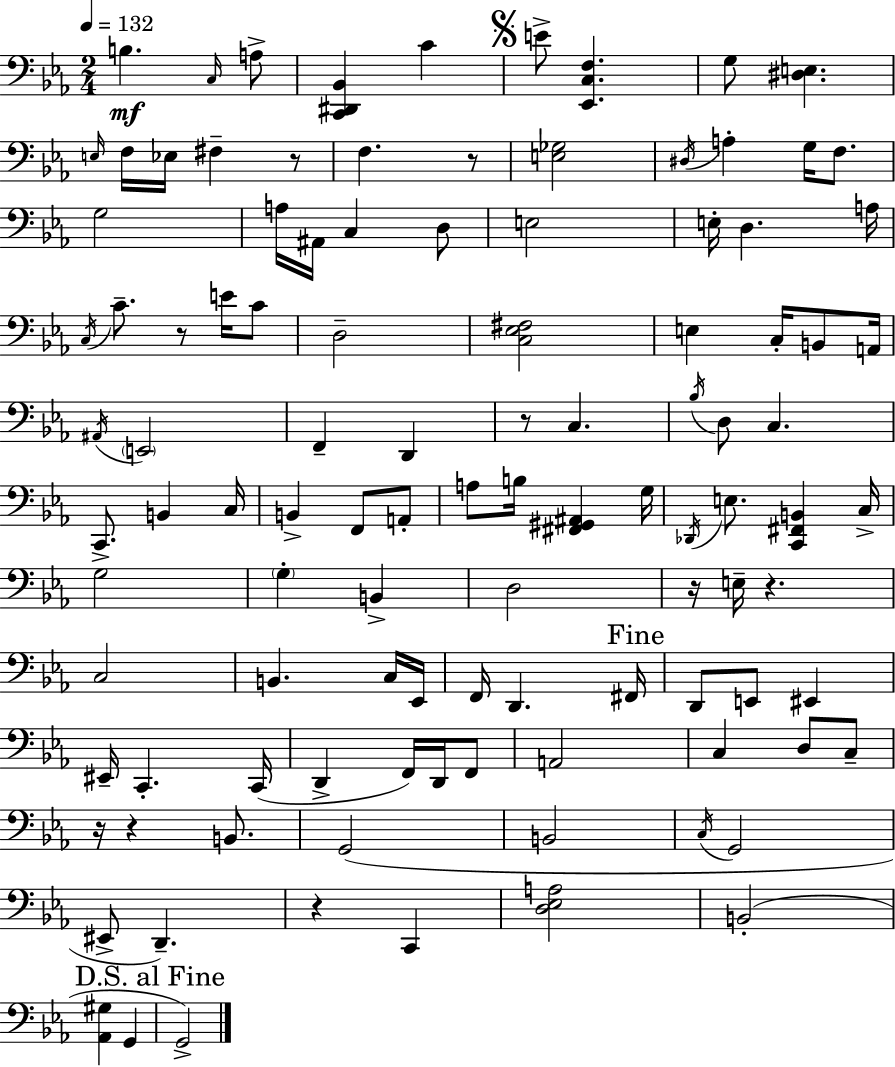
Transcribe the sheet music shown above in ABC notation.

X:1
T:
M:2/4
L:1/8
Q:1/4=132
K:Cm clef=bass
!mf!=B,3 {C,/2} !accent!=A, | [C,,^D,,B,,]2 C2 !segno!| !accent!=E [_E,,C,F,]3 | G, [^D,=E,]3 |
{=E,/2} F,/2 _E,/2 !tenuto!^F,2 z | F,3 z | [=E,_G,]4 | {/^D,/2} .=A,2 G,/2 F,3/2 |
G,4 | =A,/2 ^A,,/2 C,2 D, | =E,4 | .=E,/2 D,3 =A,/2 |
{/C,/2} !tenuto!C3/2 z =E/2 C | !tenuto!D,4 | [C,E,^F,]4 | =E,2 .C,/2 =B,, =A,,/2 |
{/^A,,/2} =E,,4 | !tenuto!F,,2 D,,2 | z C,3 | {/B,/2} D, C,3 |
!accent!C,,3/2 =B,,2 C,/2 | !accent!=B,,2 F,, .=A,, | =A, =B,/2 [^F,,^G,,^A,,]2 =G,/2 | {/_D,,/2} =E,3/2 [C,,^F,,=B,,]2 !accent!C,/2 |
G,4 | .G,2 !accent!=B,,2 | D,4 | z/2 !tenuto!=E,/2 z3 |
C,4 | =B,,3 C,/2 E,,/2 | F,,/2 D,,3 ^F,,/2 "^Fine"| D,, =E,, ^E,,2 |
!tenuto!^E,,/2 .C,,3 (C,,/2 | !accent!D,,2 F,,/2) D,,/2 F,, | =A,,4 | C,2 D, !tenuto!C, |
z/2 z2 =B,,3/2 | (G,,4 | =B,,4 | {/C,/2} G,,4 |
!accent!^E,, !tenuto!D,,3) | z2 C,,2 | [D,E,=A,]4 | (.=B,,4 |
[A,,^G,]2 =G,,2 | !accent!G,,4) "^D.S. al Fine"|]